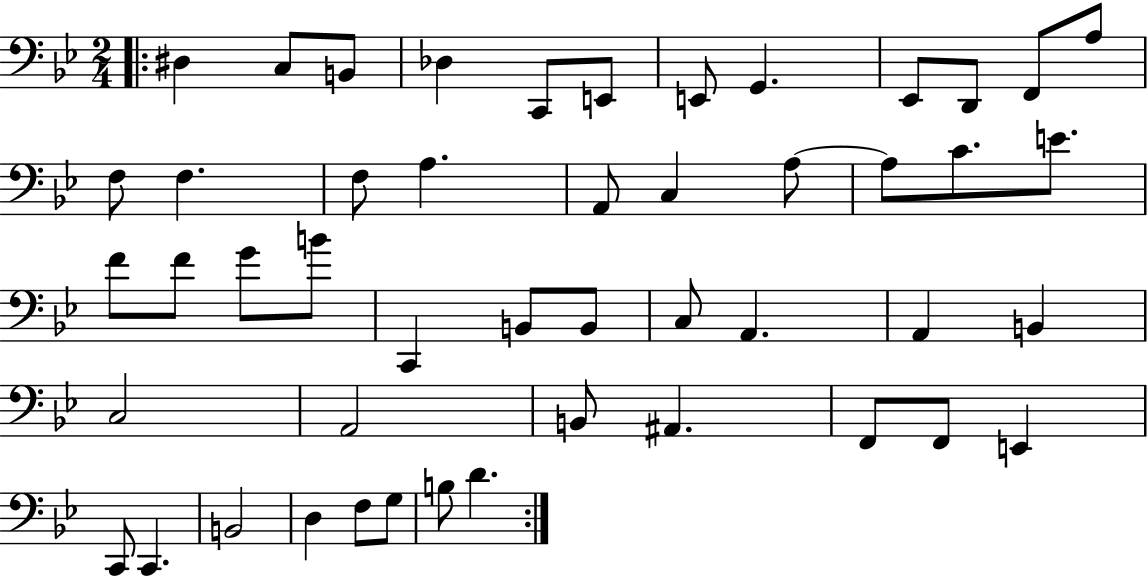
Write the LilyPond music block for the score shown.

{
  \clef bass
  \numericTimeSignature
  \time 2/4
  \key bes \major
  \repeat volta 2 { \bar ".|:" dis4 c8 b,8 | des4 c,8 e,8 | e,8 g,4. | ees,8 d,8 f,8 a8 | \break f8 f4. | f8 a4. | a,8 c4 a8~ | a8 c'8. e'8. | \break f'8 f'8 g'8 b'8 | c,4 b,8 b,8 | c8 a,4. | a,4 b,4 | \break c2 | a,2 | b,8 ais,4. | f,8 f,8 e,4 | \break c,8 c,4. | b,2 | d4 f8 g8 | b8 d'4. | \break }
}